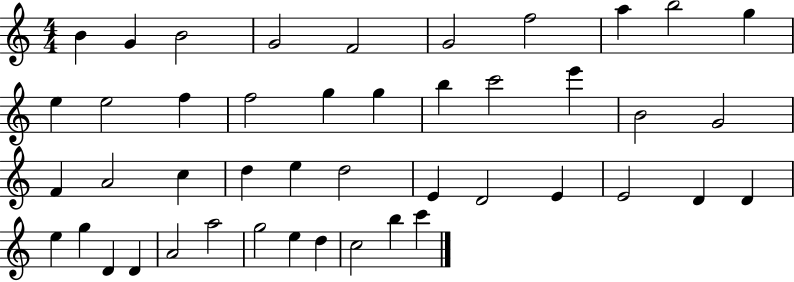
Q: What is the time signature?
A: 4/4